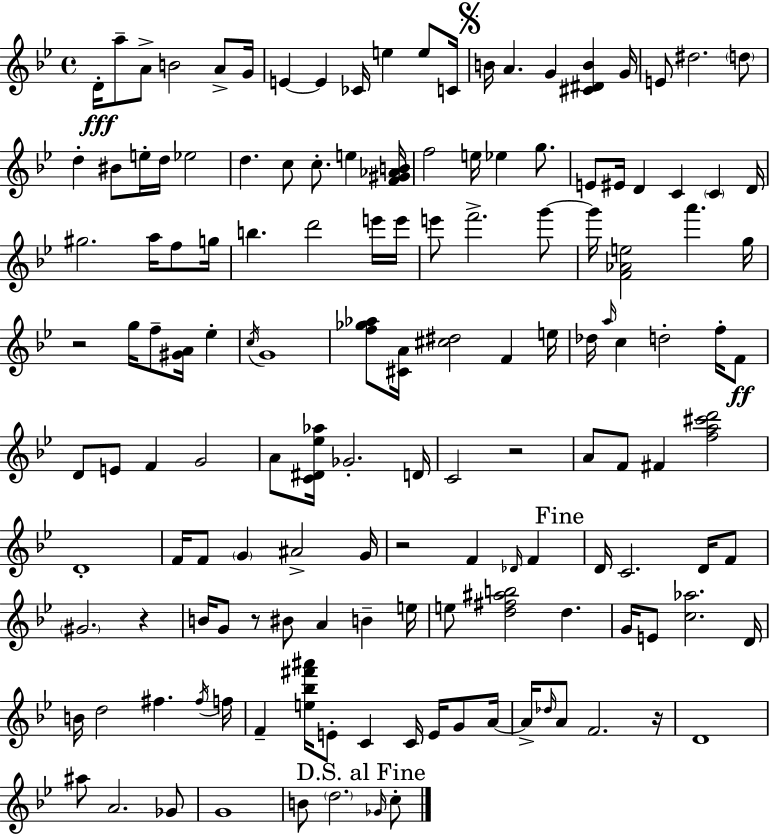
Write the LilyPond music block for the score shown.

{
  \clef treble
  \time 4/4
  \defaultTimeSignature
  \key bes \major
  d'16-.\fff a''8-- a'8-> b'2 a'8-> g'16 | e'4~ e'4 ces'16 e''4 e''8 c'16 | \mark \markup { \musicglyph "scripts.segno" } b'16 a'4. g'4 <cis' dis' b'>4 g'16 | e'8 dis''2. \parenthesize d''8 | \break d''4-. bis'8 e''16-. d''16 ees''2 | d''4. c''8 c''8.-. e''4 <f' gis' aes' b'>16 | f''2 e''16 ees''4 g''8. | e'8 eis'16 d'4 c'4 \parenthesize c'4 d'16 | \break gis''2. a''16 f''8 g''16 | b''4. d'''2 e'''16 e'''16 | e'''8 f'''2.-> g'''8~ | g'''16 <f' aes' e''>2 a'''4. g''16 | \break r2 g''16 f''8-- <gis' a'>16 ees''4-. | \acciaccatura { c''16 } g'1 | <f'' ges'' aes''>8 <cis' a'>16 <cis'' dis''>2 f'4 e''16 | des''16 \grace { a''16 } c''4 d''2-. f''16-. f'8\ff | \break d'8 e'8 f'4 g'2 | a'8 <c' dis' ees'' aes''>16 ges'2.-. d'16 | c'2 r2 | a'8 f'8 fis'4 <f'' a'' cis''' d'''>2 | \break d'1-. | f'16 f'8 \parenthesize g'4 ais'2-> g'16 | r2 f'4 \grace { des'16 } f'4 | \once \override Score.RehearsalMark.break-visibility = #begin-of-line-invisible \once \override Score.RehearsalMark.self-alignment-X = #RIGHT \mark "Fine" d'16 c'2. d'16 f'8 | \break \parenthesize gis'2. r4 | b'16 g'8 r8 bis'8 a'4 b'4-- e''16 | e''8 <d'' fis'' ais'' b''>2 d''4. | g'16 e'8 <c'' aes''>2. d'16 | \break b'16 d''2 fis''4. \acciaccatura { fis''16 } f''16 | f'4-- <e'' bes'' fis''' ais'''>16 e'8-. c'4 c'16 e'16 g'8 a'16~ | a'16-> \grace { des''16 } a'8 f'2. r16 | d'1 | \break ais''8 a'2. ges'8 | g'1 | b'8 \parenthesize d''2. \grace { ges'16 } c''8-. | \once \override Score.RehearsalMark.break-visibility = #begin-of-line-invisible \once \override Score.RehearsalMark.self-alignment-X = #RIGHT \mark "D.S. al Fine" \bar "|."
}